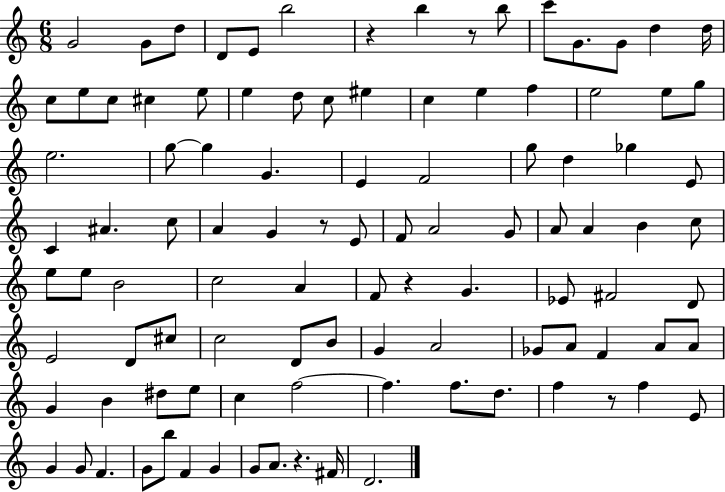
X:1
T:
M:6/8
L:1/8
K:C
G4 G d | D E b4 | z2 b2 z b | c' G3/2 G d2 d/2 |
c e c ^c2 e | e2 d c ^e2 | c2 e2 f2 | e4 e g |
e6 | g- g2 G3 | E2 F4 | g d2 _g2 E |
C2 ^A3 c | A2 G2 z E | F A4 G | A A2 B2 c |
e e B4 | c4 A2 | F z2 G3 | _E ^F4 D |
E4 D ^c | c4 D B | G2 A4 | _G A F2 A A |
G2 B2 ^d e | c2 f4- | f3 f3/2 d3/2 | f2 z f2 E |
G2 G F3 | G b F2 G2 | G A3/2 z3 ^F/2 | D6 |]